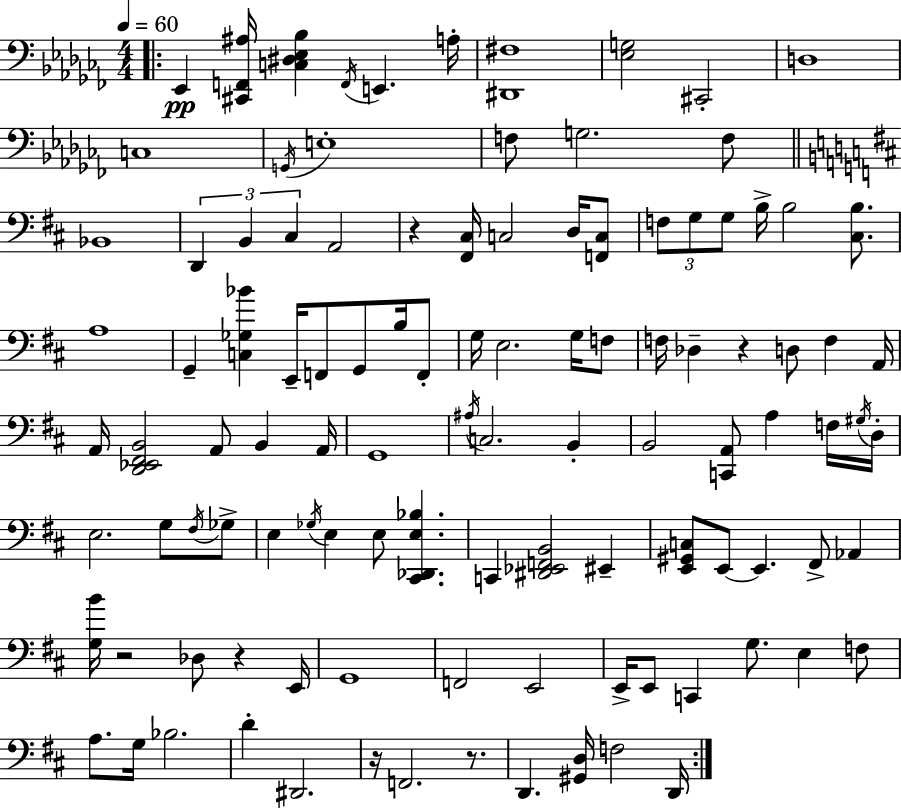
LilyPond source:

{
  \clef bass
  \numericTimeSignature
  \time 4/4
  \key aes \minor
  \tempo 4 = 60
  \repeat volta 2 { \bar ".|:" ees,4\pp <cis, f, ais>16 <c dis ees bes>4 \acciaccatura { f,16 } e,4. a16-. | <dis, fis>1 | <ees g>2 cis,2-. | d1 | \break c1 | \acciaccatura { g,16 } e1-. | f8 g2. f8 | \bar "||" \break \key d \major bes,1 | \tuplet 3/2 { d,4 b,4 cis4 } a,2 | r4 <fis, cis>16 c2 d16 <f, c>8 | \tuplet 3/2 { f8 g8 g8 } b16-> b2 <cis b>8. | \break a1 | g,4-- <c ges bes'>4 e,16-- f,8 g,8 b16 f,8-. | g16 e2. g16 f8 | f16 des4-- r4 d8 f4 a,16 | \break a,16 <d, ees, fis, b,>2 a,8 b,4 a,16 | g,1 | \acciaccatura { ais16 } c2. b,4-. | b,2 <c, a,>8 a4 f16 \acciaccatura { gis16 } d16-. | \break e2. g8 \acciaccatura { fis16 } ges8-> | e4 \acciaccatura { ges16 } e4 e8 <cis, des, e bes>4. | c,4 <dis, ees, f, b,>2 eis,4-- | <e, gis, c>8 e,8~ e,4. fis,8-> aes,4 | \break <g b'>16 r2 des8 r4 e,16 | g,1 | f,2 e,2 | e,16-> e,8 c,4 g8. e4 f8 | \break a8. g16 bes2. | d'4-. dis,2. | r16 f,2. r8. | d,4. <gis, d>16 f2 d,16 | \break }
}